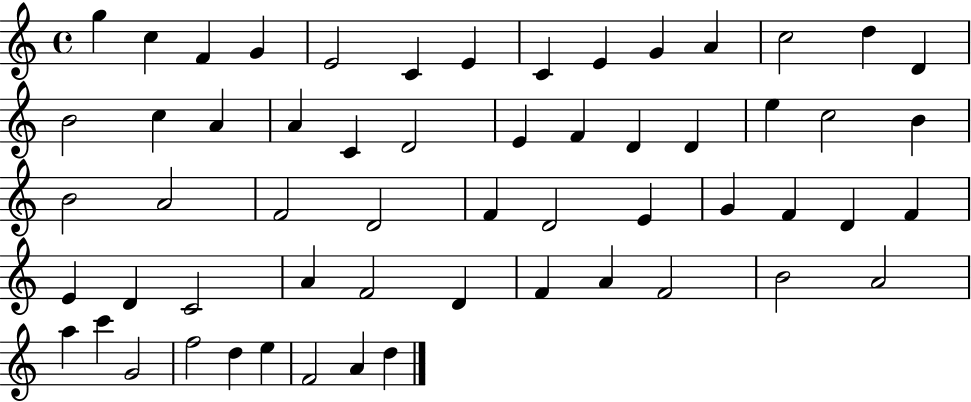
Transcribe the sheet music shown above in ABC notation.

X:1
T:
M:C
L:1/8
K:C
g2 c2 F2 G2 | E4 C2 E2 | C2 E2 G2 A2 | c4 d2 D2 |
B4 c2 A2 | A2 C2 D4 | E2 F2 D2 D2 | e2 c4 B2 |
B4 A4 | F4 D4 | F2 D4 E2 | G2 F2 D2 F2 |
E2 D2 C4 | A2 F4 D2 | F2 A2 F4 | B4 A4 |
a2 c'2 G4 | f4 d2 e2 | F4 A2 d2 |]